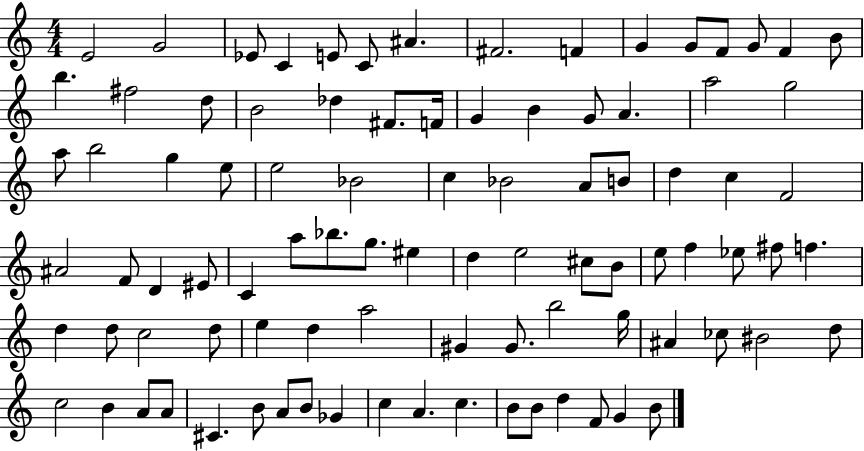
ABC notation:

X:1
T:
M:4/4
L:1/8
K:C
E4 G4 | _E C2 =E C ^A3 | ^F6 =F2 | G2 G F G F2 B |
b3 ^f4 d | B4 _d2 ^F3/2 =F/2 | G2 B2 G A3 | a4 g4 |
a b4 g2 e | e4 _B4 | c2 _B4 A =B | d2 c2 F4 |
^A4 F D2 ^E | C2 a _b3/2 g3/2 ^e2 | d2 e4 ^c B | e f2 _e ^f =f3 |
d2 d c4 d | e2 d2 a4 | ^G2 ^G3/2 b4 =g/2 | ^A2 _c ^B4 d |
c4 B2 A A | ^C3 B A B _G2 | c2 A3 c3 | B B d2 F G2 B |]